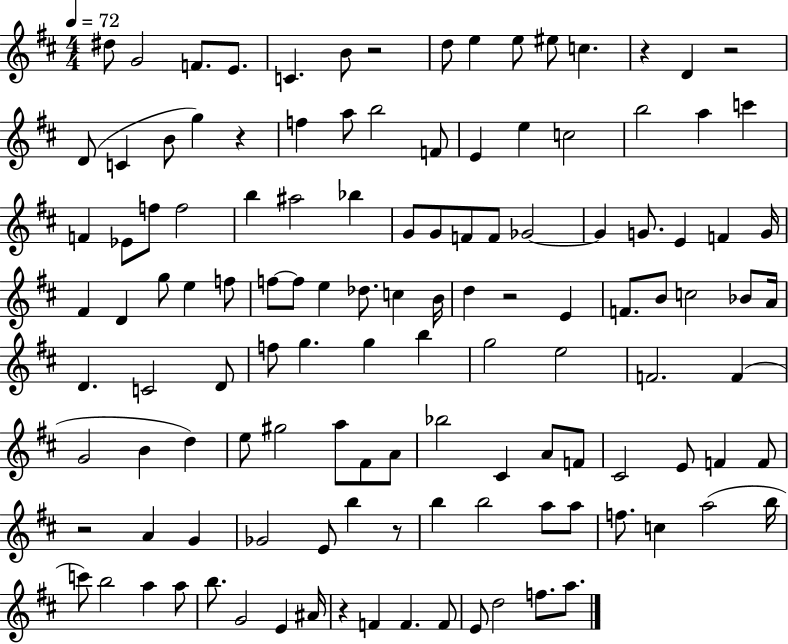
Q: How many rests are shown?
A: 8